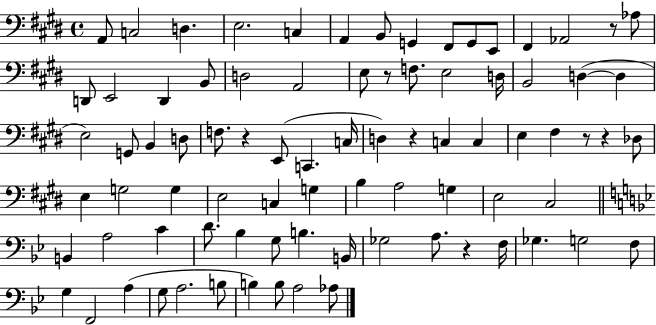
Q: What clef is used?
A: bass